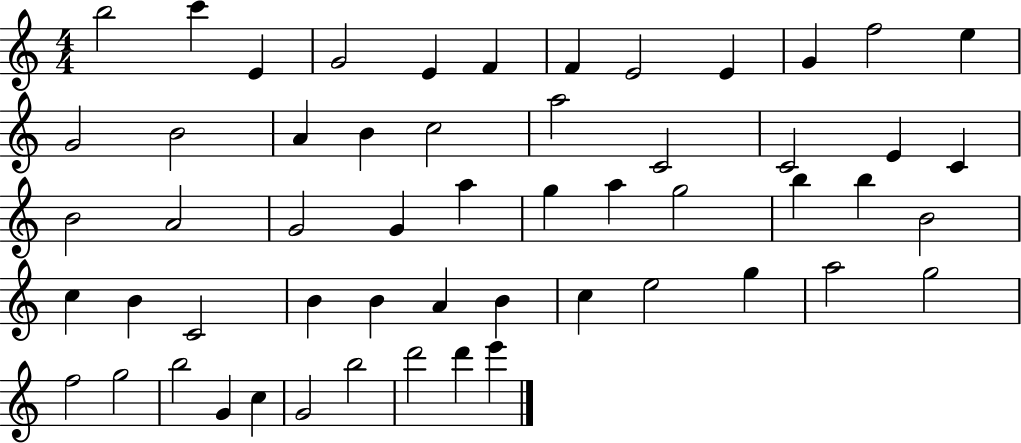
{
  \clef treble
  \numericTimeSignature
  \time 4/4
  \key c \major
  b''2 c'''4 e'4 | g'2 e'4 f'4 | f'4 e'2 e'4 | g'4 f''2 e''4 | \break g'2 b'2 | a'4 b'4 c''2 | a''2 c'2 | c'2 e'4 c'4 | \break b'2 a'2 | g'2 g'4 a''4 | g''4 a''4 g''2 | b''4 b''4 b'2 | \break c''4 b'4 c'2 | b'4 b'4 a'4 b'4 | c''4 e''2 g''4 | a''2 g''2 | \break f''2 g''2 | b''2 g'4 c''4 | g'2 b''2 | d'''2 d'''4 e'''4 | \break \bar "|."
}